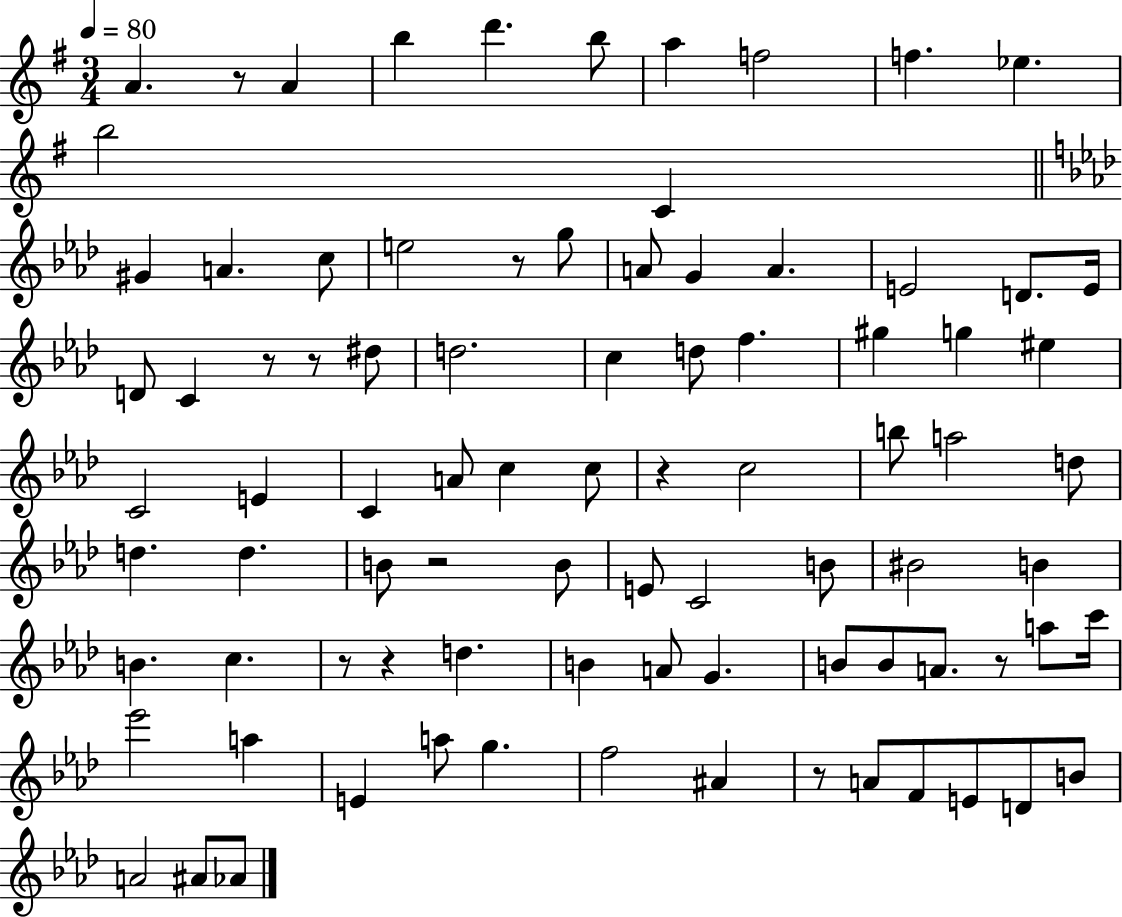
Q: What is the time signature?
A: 3/4